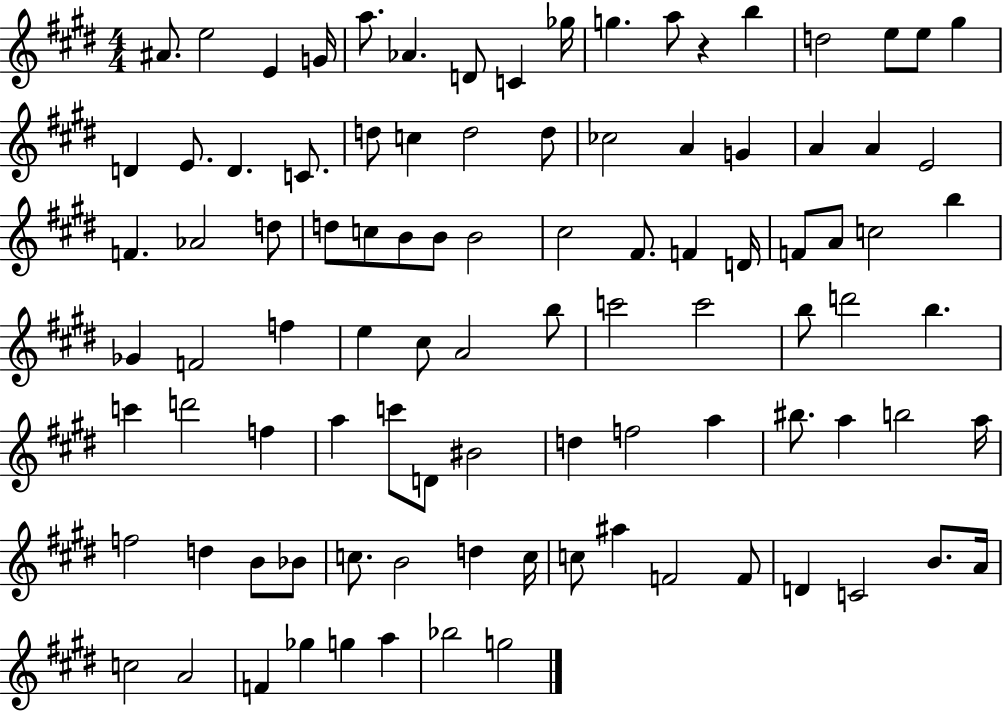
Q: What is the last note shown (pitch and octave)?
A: G5